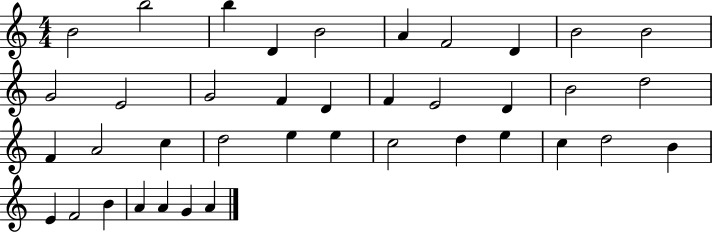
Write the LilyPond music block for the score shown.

{
  \clef treble
  \numericTimeSignature
  \time 4/4
  \key c \major
  b'2 b''2 | b''4 d'4 b'2 | a'4 f'2 d'4 | b'2 b'2 | \break g'2 e'2 | g'2 f'4 d'4 | f'4 e'2 d'4 | b'2 d''2 | \break f'4 a'2 c''4 | d''2 e''4 e''4 | c''2 d''4 e''4 | c''4 d''2 b'4 | \break e'4 f'2 b'4 | a'4 a'4 g'4 a'4 | \bar "|."
}